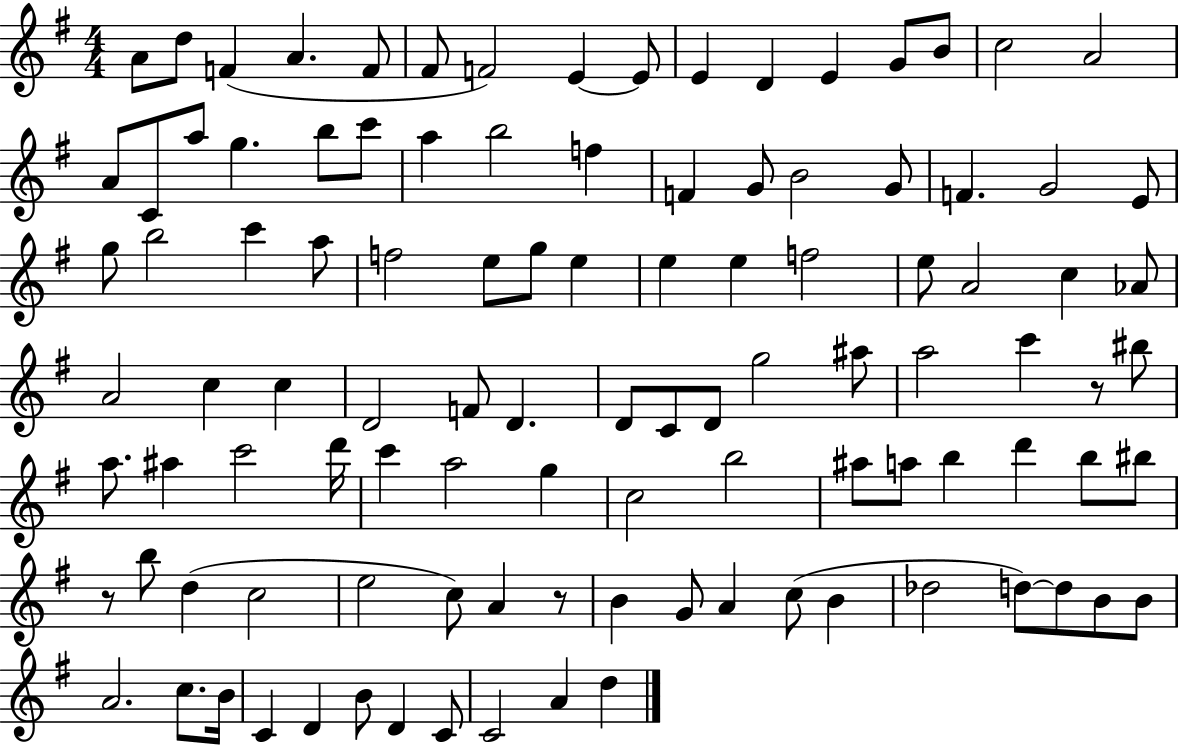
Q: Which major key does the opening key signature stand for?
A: G major